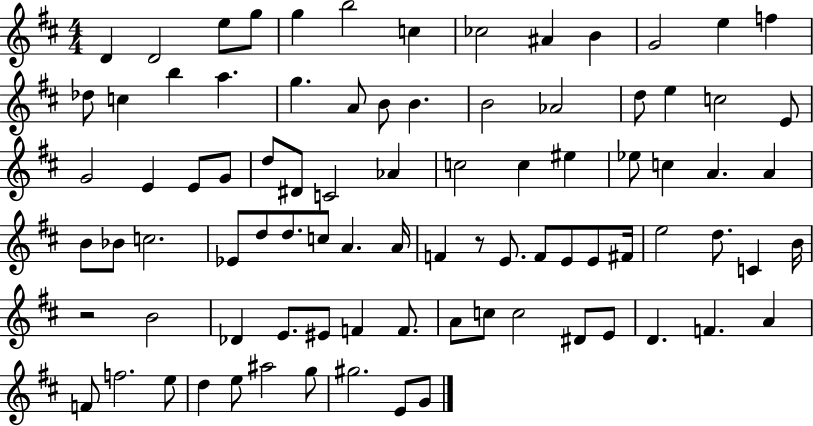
{
  \clef treble
  \numericTimeSignature
  \time 4/4
  \key d \major
  d'4 d'2 e''8 g''8 | g''4 b''2 c''4 | ces''2 ais'4 b'4 | g'2 e''4 f''4 | \break des''8 c''4 b''4 a''4. | g''4. a'8 b'8 b'4. | b'2 aes'2 | d''8 e''4 c''2 e'8 | \break g'2 e'4 e'8 g'8 | d''8 dis'8 c'2 aes'4 | c''2 c''4 eis''4 | ees''8 c''4 a'4. a'4 | \break b'8 bes'8 c''2. | ees'8 d''8 d''8. c''8 a'4. a'16 | f'4 r8 e'8. f'8 e'8 e'8 fis'16 | e''2 d''8. c'4 b'16 | \break r2 b'2 | des'4 e'8. eis'8 f'4 f'8. | a'8 c''8 c''2 dis'8 e'8 | d'4. f'4. a'4 | \break f'8 f''2. e''8 | d''4 e''8 ais''2 g''8 | gis''2. e'8 g'8 | \bar "|."
}